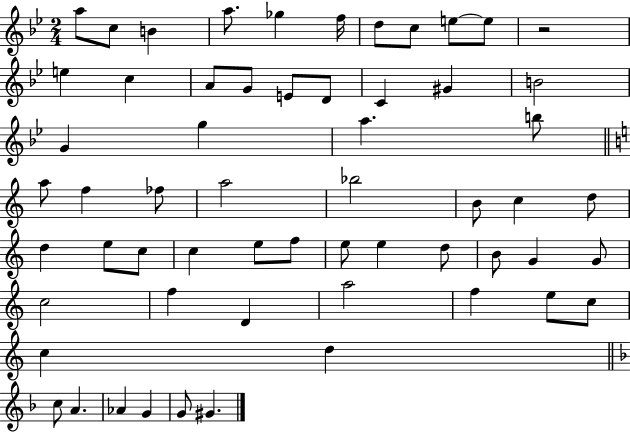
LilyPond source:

{
  \clef treble
  \numericTimeSignature
  \time 2/4
  \key bes \major
  a''8 c''8 b'4 | a''8. ges''4 f''16 | d''8 c''8 e''8~ e''8 | r2 | \break e''4 c''4 | a'8 g'8 e'8 d'8 | c'4 gis'4 | b'2 | \break g'4 g''4 | a''4. b''8 | \bar "||" \break \key c \major a''8 f''4 fes''8 | a''2 | bes''2 | b'8 c''4 d''8 | \break d''4 e''8 c''8 | c''4 e''8 f''8 | e''8 e''4 d''8 | b'8 g'4 g'8 | \break c''2 | f''4 d'4 | a''2 | f''4 e''8 c''8 | \break c''4 d''4 | \bar "||" \break \key d \minor c''8 a'4. | aes'4 g'4 | g'8 gis'4. | \bar "|."
}